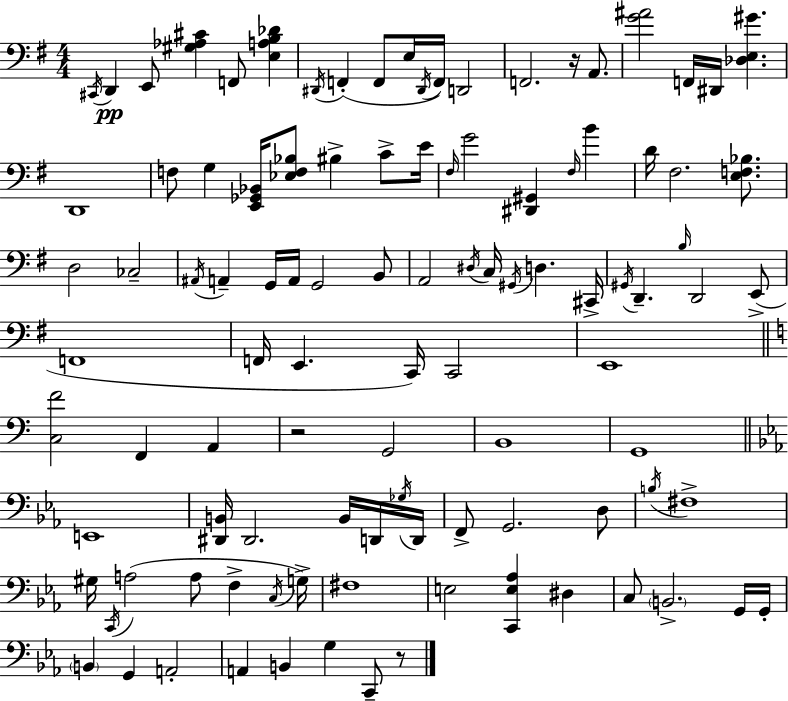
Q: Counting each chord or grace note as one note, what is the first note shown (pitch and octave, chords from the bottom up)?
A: C#2